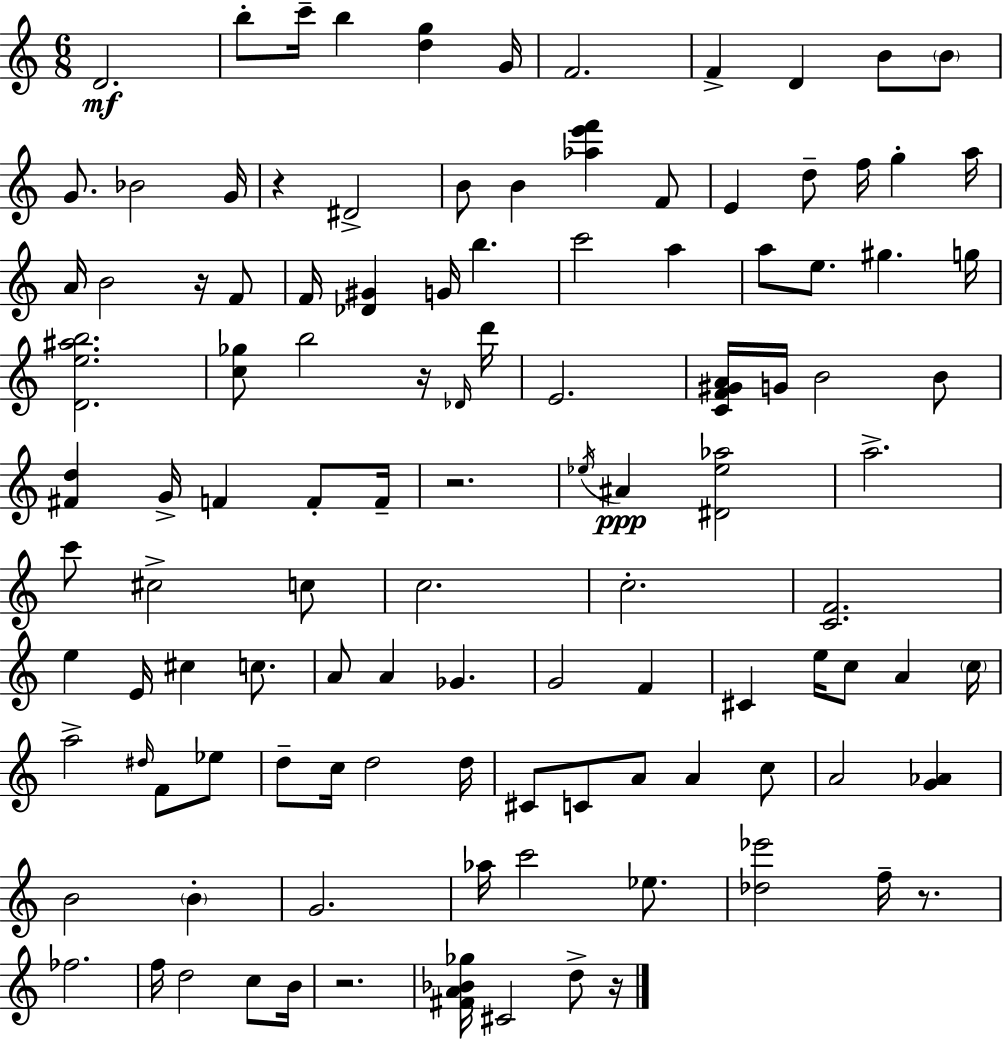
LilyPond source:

{
  \clef treble
  \numericTimeSignature
  \time 6/8
  \key a \minor
  d'2.\mf | b''8-. c'''16-- b''4 <d'' g''>4 g'16 | f'2. | f'4-> d'4 b'8 \parenthesize b'8 | \break g'8. bes'2 g'16 | r4 dis'2-> | b'8 b'4 <aes'' e''' f'''>4 f'8 | e'4 d''8-- f''16 g''4-. a''16 | \break a'16 b'2 r16 f'8 | f'16 <des' gis'>4 g'16 b''4. | c'''2 a''4 | a''8 e''8. gis''4. g''16 | \break <d' e'' ais'' b''>2. | <c'' ges''>8 b''2 r16 \grace { des'16 } d'''16 | e'2. | <c' f' gis' a'>16 g'16 b'2 b'8 | \break <fis' d''>4 g'16-> f'4 f'8-. f'16-- | r2. | \acciaccatura { ees''16 } ais'4\ppp <dis' ees'' aes''>2 | a''2.-> | \break c'''8 cis''2-> c''8 | c''2. | c''2.-. | <c' f'>2. | \break e''4 e'16 cis''4 c''8. | a'8 a'4 ges'4. | g'2 f'4 | cis'4 e''16 c''8 a'4 \parenthesize c''16 | \break a''2-> \grace { dis''16 } f'8 ees''8 | d''8-- c''16 d''2 d''16 | cis'8 c'8 a'8 a'4 c''8 | a'2 <g' aes'>4 | \break b'2 \parenthesize b'4-. | g'2. | aes''16 c'''2 ees''8. | <des'' ees'''>2 f''16-- r8. | \break fes''2. | f''16 d''2 c''8 b'16 | r2. | <fis' a' bes' ges''>16 cis'2 d''8-> r16 | \break \bar "|."
}